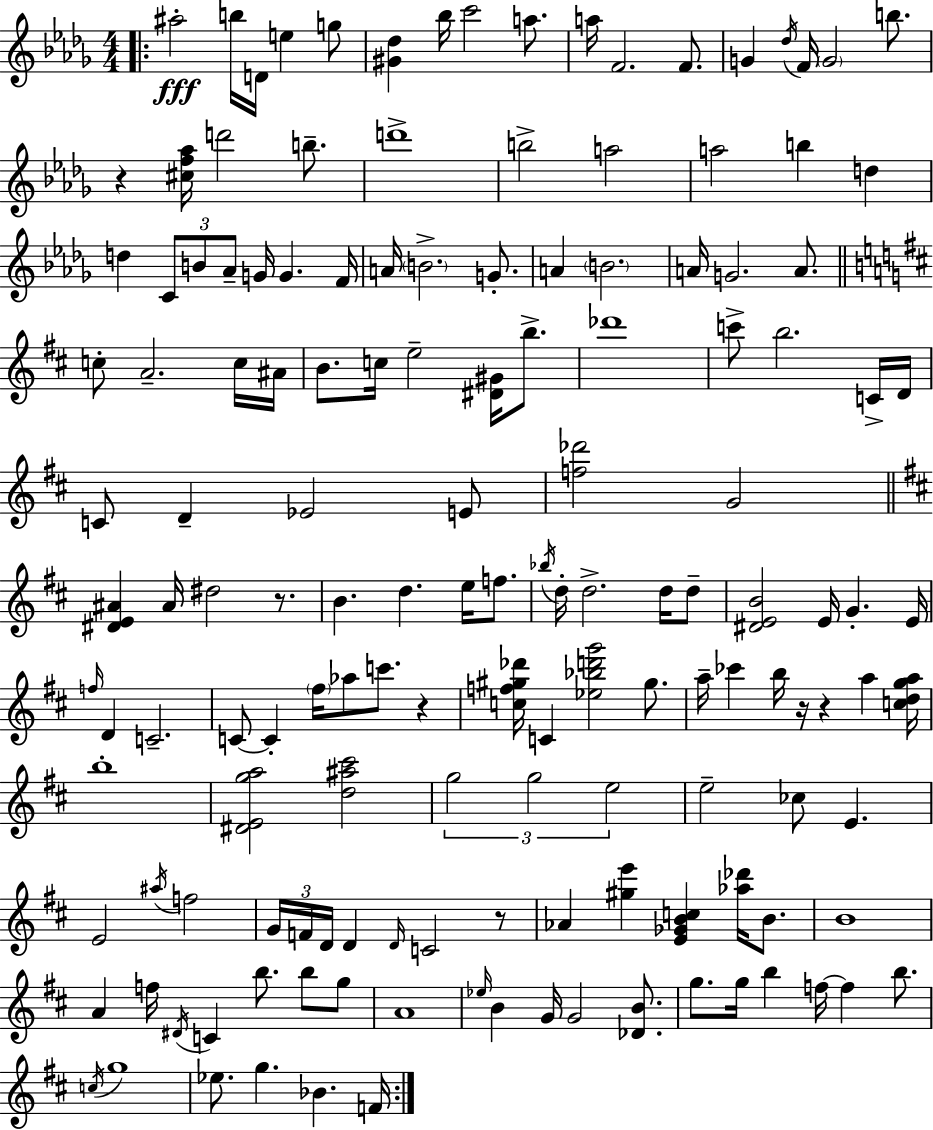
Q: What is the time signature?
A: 4/4